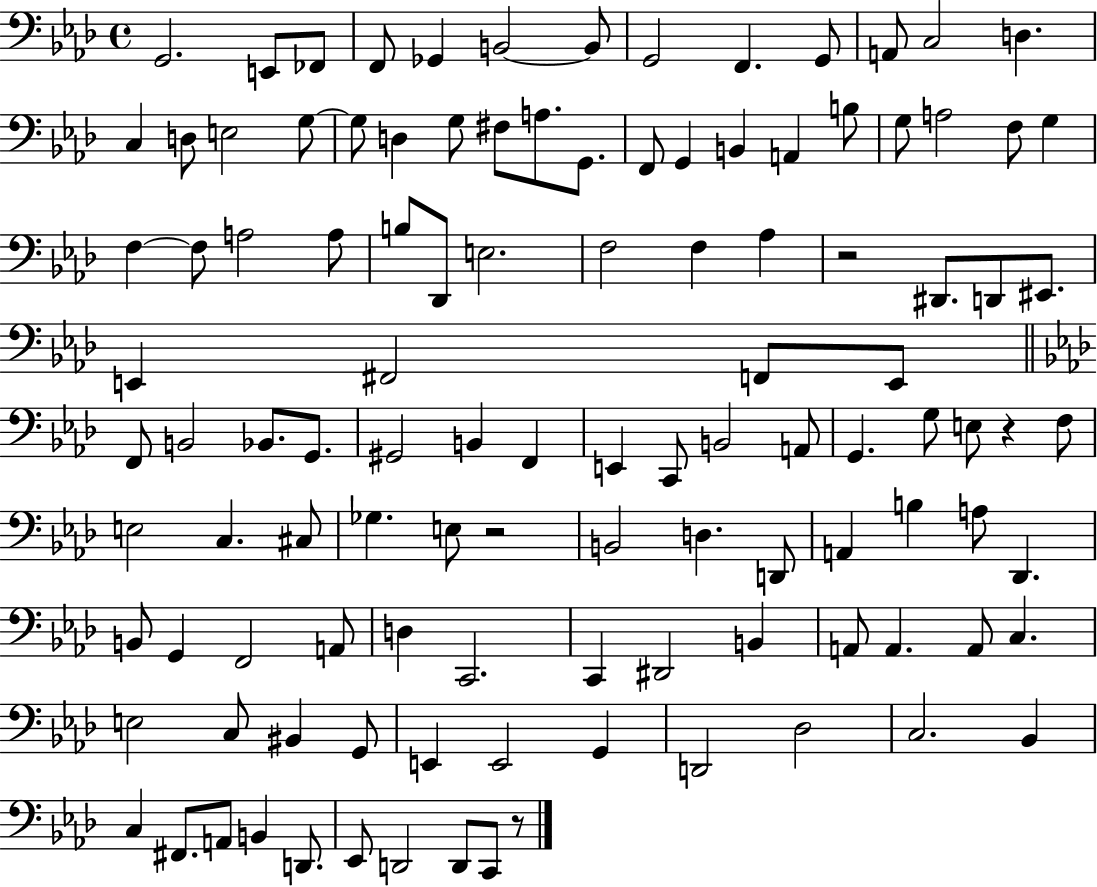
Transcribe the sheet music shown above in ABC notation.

X:1
T:
M:C
L:1/8
K:Ab clef=bass
G,,6 =E,, _F,, | F,, _G,,2 =B,,4- =B,, | G,,4 F,,3 G,, | =A,, C,4 =D,3 |
C,2 =D, =E,4 G,- | G, =D,2 G, ^F, =A,3/2 G,,3/2 | F,, G,,2 =B,,2 =A,,2 =B, | G, =A,4 F, G,2 |
F,2- F, =A,4 =A, | =B, D,, =E,6 | F,4 F,2 A,2 | z4 ^D,,3/2 =D,, ^E,,3/2 |
=E,,2 ^F,,4 =F,, =E,, ||
K:Fm clef=bass
F,, =B,,4 _B,,3/2 G,,3/2 | ^G,,4 =B,,2 F,,2 | =E,,2 C,, =B,,4 =A,, | G,,3 G, =E, z2 F, |
=E,4 C,3 ^C, | _G,3 =E, z4 | =B,,4 =D,3 =D,, | =A,,2 =B,2 =A, D,,3 |
=B,, G,,2 F,,4 =A,, | =D,2 C,,6 | C,,2 ^D,,4 =B,,2 | =A,, =A,,3 =A,, C,3 |
=E,4 C, ^B,,2 G,, | =E,,2 =E,,4 G,,2 | =D,,4 _D,4 | C,6 B,,2 |
C,2 ^F,,3/2 =A,, =B,,2 =D,,3/2 | E,, =D,,4 =D,, C,, z |]